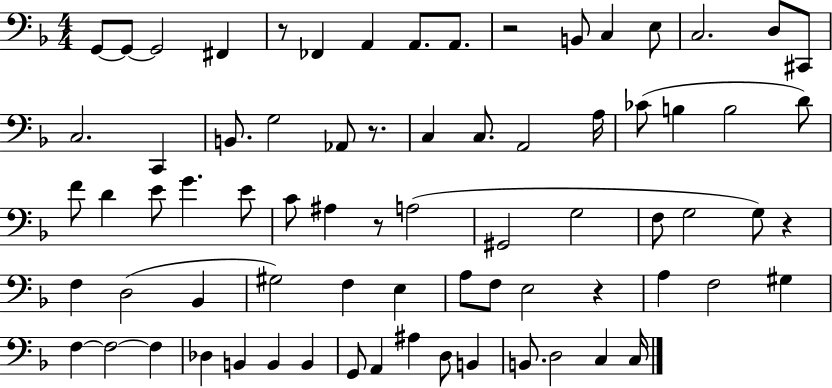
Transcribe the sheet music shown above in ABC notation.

X:1
T:
M:4/4
L:1/8
K:F clef=bass
G,,- G,,- G,,4 ^F,,2 | z _F,,2 A,,2 A,,3/2 A,,3/2 | z4 =B,, C,2 E, | C,6 D, ^C,, |
C,6 C,,2 | =B,,3/2 G,4 _A,, z3/2 | C,2 C,3/2 A,,4 A,/2 | (_C =B,2 =B,4 D) |
F D2 E G3 E | C ^A,2 z (=A,4 | ^G,,4 =G,4 | F, G,4 G,) z2 |
F,2 (D,4 B,,2 | ^G,4) F,2 E,2 | A, F, E,4 z2 | A,2 F,4 ^G,2 |
F,2- F,4- F,2 | _D,2 =B,,2 =B,,2 =B,,2 | G,, A,,2 ^A,2 D, =B,,2 | =B,,3/2 D,4 C,2 C,/2 |]